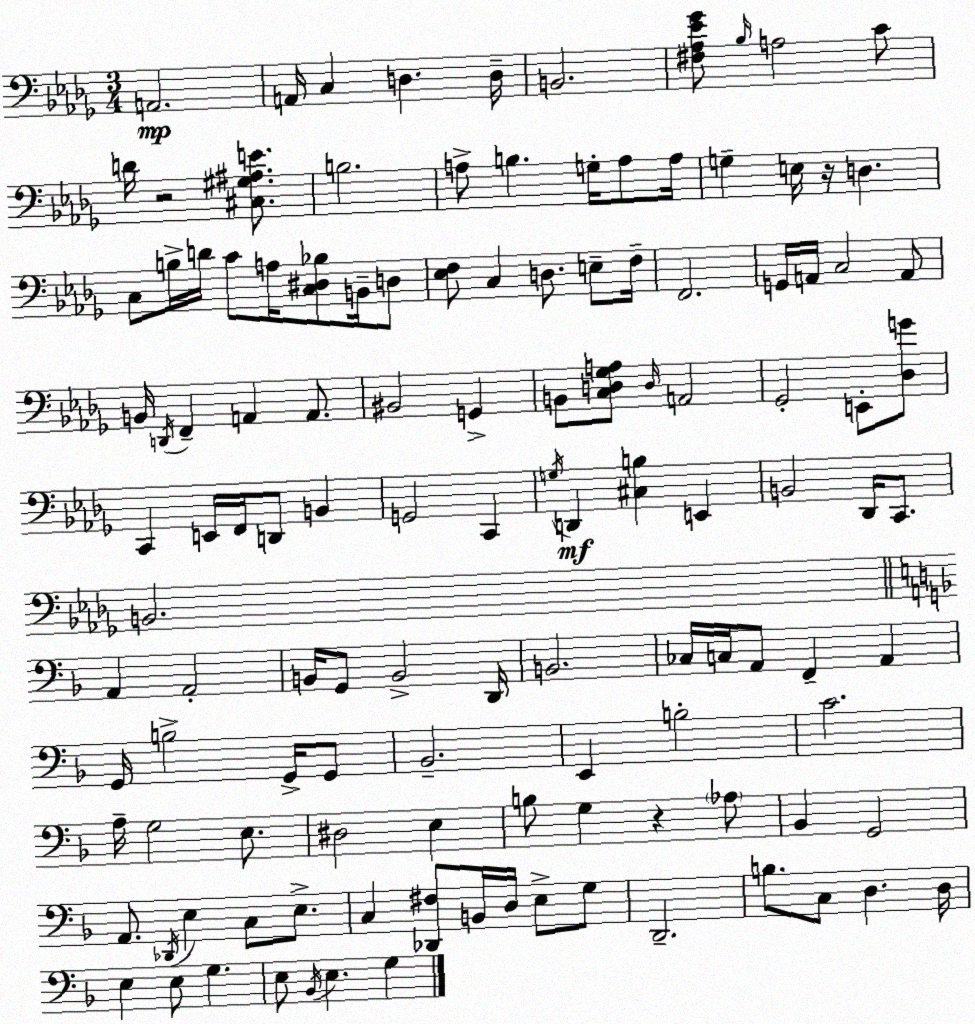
X:1
T:
M:3/4
L:1/8
K:Bbm clef=bass
!mp!=A,,6 | =A,,/2 C,2 =D,3 !tenuto!=D,/2 | =B,,6 | [^F,A,EG] {B,/2} =A,4 C |
=D/2 z4 [^C,^G,^A,=E]3/2 | =B,6 | !accent!=A, =B,3 .=G,/2 =A, =A,/2 | !tenuto!=G,2 =E,/2 z/2 =D,3 |
C, !accent!=B,/2 =D/2 C =A,/2 [C,^D,_B,] !tenuto!=B,,/2 =D, | [E,F,] C,2 =D,3/2 !tenuto!=E, !tenuto!F,/2 | F,,6 | =G,,/2 =A,,/2 C,4 =A,, |
=B,,/2 {/=D,,/2} !tenuto!F,,2 =A,,2 =A,,3/2 | ^B,,4 !accent!=G,,2 | =B,, [C,=D,G,=A,] {=D,/2} =A,,4 | .G,,4 .=E,, [D,=G] |
C,,2 =E,,/2 F,,/2 =D,, =B,,2 | =G,,4 C,,2 | {/=G,/2} !mf!=D,,2 [^C,=B,]2 =E,,2 | =B,,4 D,,/2 C,,3/2 |
=B,,6 ||
K:F clef=bass
A,,2 .A,,4 | =B,,/2 G,, !accent!=B,,4 D,,/2 | =B,,6 | _C,/2 =C,/2 A,, !tenuto!F,,2 A,,2 |
G,,/2 !accent!=B,4 !accent!G,,/2 G,, | !tenuto!B,,6 | E,,2 .=B,4 | C6 |
!tenuto!A,/2 G,4 E,3/2 | ^D,4 E,2 | =B, G,2 z2 _A, | B,,2 G,,4 |
A,,3/2 {/_D,,/2} E,2 C, !accent!E,3/2 | C,2 [_D,,^F,] =B,,/2 =D,/2 !accent!E, G, | !tenuto!D,,6 | =B,3/2 C, D,3 D,/2 |
E,2 E, G,3 | E, {/B,,/2} E,3 G,2 |]